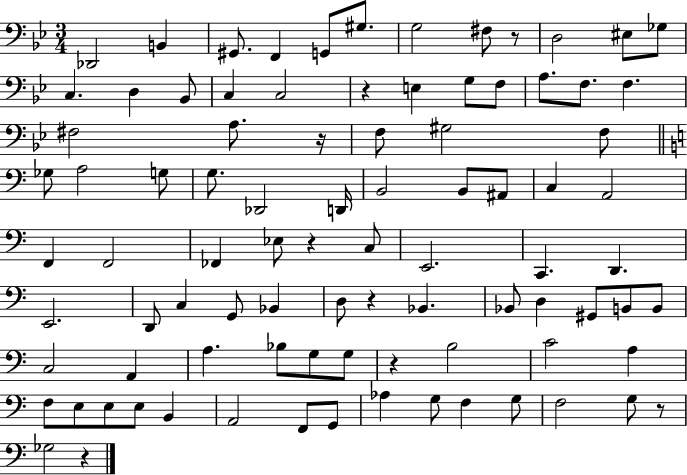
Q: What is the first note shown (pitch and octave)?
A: Db2